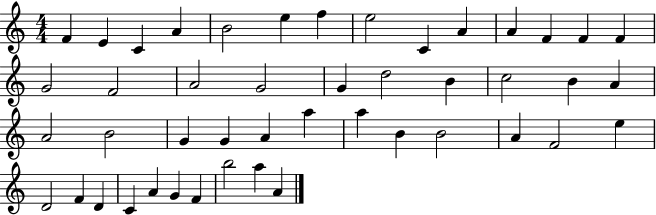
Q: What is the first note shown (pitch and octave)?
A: F4